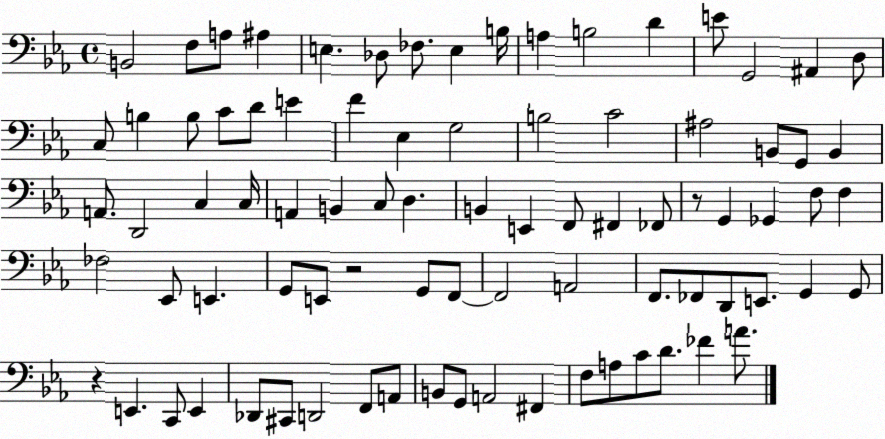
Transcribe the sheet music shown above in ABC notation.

X:1
T:
M:C
L:1/8
K:Eb clef=bass
=B,,4 F, =A, ^A,2 | =E,3 _D, _F,3/2 =E,2 =B,/2 | =A,2 =B,4 D2 | =E G,,4 ^A,,2 D, |
C, =B,2 =B, C D =E2 | F2 E,2 G,4 | =B,4 C4 | ^A,4 =B,, G,, =B,,2 |
=A,,3/2 D,,4 C,2 C,/2 | =A,,2 =B,,2 C, D,3 | =B,,2 =E,,2 F,, ^F,,2 _F,, | z G,,2 _G,,2 F, F,2 |
_F,4 E,, =E,,3 | G,, =E,, z4 G,, F,,- | F,,4 =A,,4 | F,,3/2 _F,, D,, =E,,3/2 G,,2 G,, |
z2 =E,,3 C,, =E,,2 | _D,, ^C,, =D,,4 F,, =A,, | =B,, G,, =A,,4 ^F,,2 | F, =A, C D3/2 _F2 =A3/2 |]